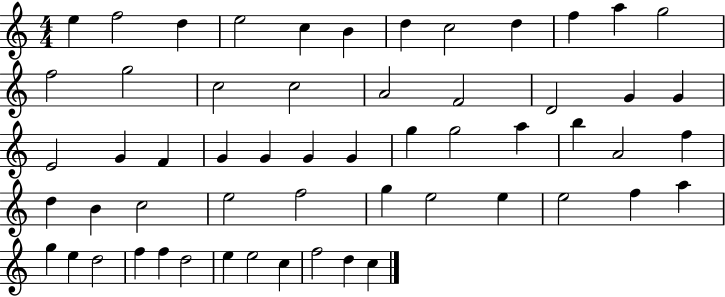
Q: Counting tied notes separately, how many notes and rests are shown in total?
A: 57